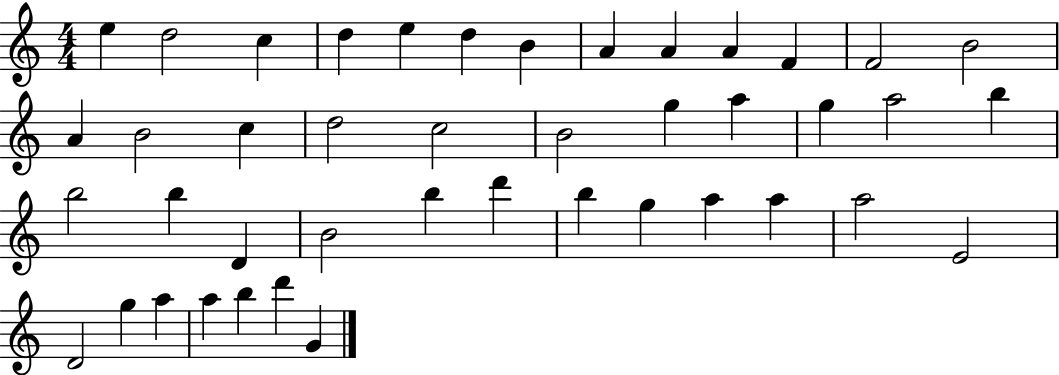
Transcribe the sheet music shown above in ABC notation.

X:1
T:
M:4/4
L:1/8
K:C
e2 d4 c2 | d2 e2 d2 B2 | A2 A2 A2 F2 | F4 B4 |
A2 B4 c2 | d4 c4 | B4 g2 a2 | g2 a4 b2 |
b4 b2 D2 | B4 b2 d'2 | b2 g2 a2 a2 | a4 E4 |
D4 g2 a2 | a2 b2 d'2 G2 |]